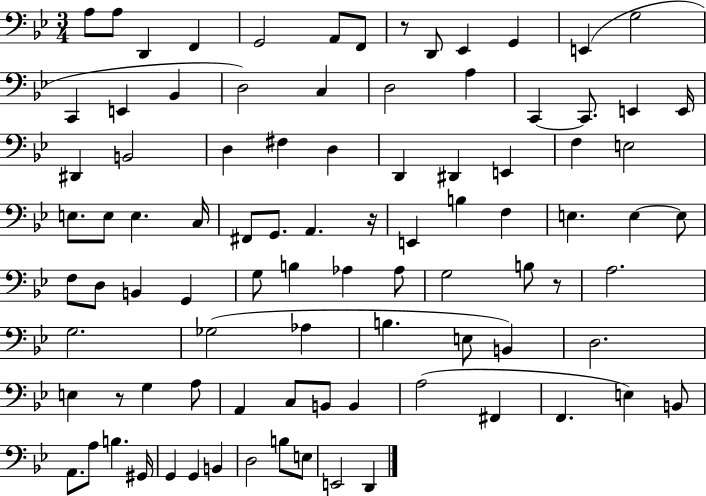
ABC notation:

X:1
T:
M:3/4
L:1/8
K:Bb clef=bass
A, A, D,,2 F,,2 | G,,4 A,, F,, | z D,, E,,2 G,,2 | (=E,,2 G,4 |
C,,2 =E,,2 B,,2 | D,4) C,2 | D,4 A,2 | C,,2- C,,3/2 =E,,2 =E,,/2 |
^D,,2 =B,,4 | D,2 ^F,2 D,2 | D,,2 ^D,,2 =E,,2 | F,2 =E,4 |
=E,3/2 =E, =E,3 C,/2 | ^F,, G,,3/2 A,,3 z/2 | =E,,2 =B,2 F,2 | =E,3 =E,2- =E, |
F, D, =B,,2 G,,2 | G, =B,2 _A,2 _A, | G,4 =B, z | A,6 |
G,6 | (_G,4 _A,2 | =B,3 =E, =B,,2) | D,6 |
=E,2 z G,2 A, | A,,2 C, =B,, =B,,2 | (A,4 ^F,,2 | F,,3 =E,2) =B,, |
A,,3/2 A, =B,3 ^G,,/2 | G,,2 G,,2 =B,,2 | D,4 =B, =E, | =E,,4 D,,2 |]